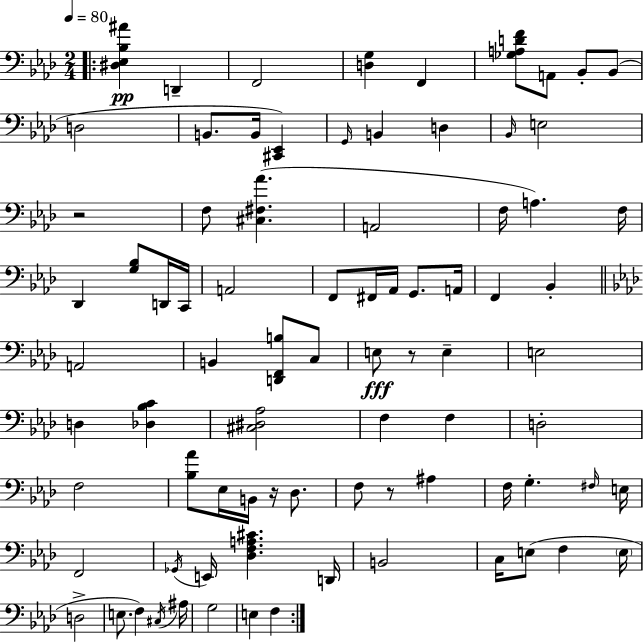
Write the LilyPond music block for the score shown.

{
  \clef bass
  \numericTimeSignature
  \time 2/4
  \key f \minor
  \tempo 4 = 80
  \repeat volta 2 { \bar ".|:" <dis ees bes ais'>4\pp d,4-- | f,2 | <d g>4 f,4 | <ges a d' f'>8 a,8 bes,8-. bes,8( | \break d2 | b,8. b,16 <cis, ees,>4) | \grace { g,16 } b,4 d4 | \grace { bes,16 } e2 | \break r2 | f8 <cis fis aes'>4.( | a,2 | f16 a4.) f16 | \break des,4 <g bes>8 d,16 c,16 | a,2 | f,8 fis,16 aes,16 g,8. a,16 | f,4 bes,4-. | \break \bar "||" \break \key aes \major a,2 | b,4 <d, f, b>8 c8 | e8\fff r8 e4-- | e2 | \break d4 <des bes c'>4 | <cis dis aes>2 | f4 f4 | d2-. | \break f2 | <bes aes'>8 ees16 b,16 r16 des8. | f8 r8 ais4 | f16 g4.-. \grace { fis16 } e16 | \break f,2 | \acciaccatura { ges,16 } e,16 <des f a cis'>4. d,16 | b,2 | c16 e8( f4 \parenthesize e16 | \break d2-> | e8. f4) \acciaccatura { cis16 } ais16 | g2 | e4 f4 | \break }
}